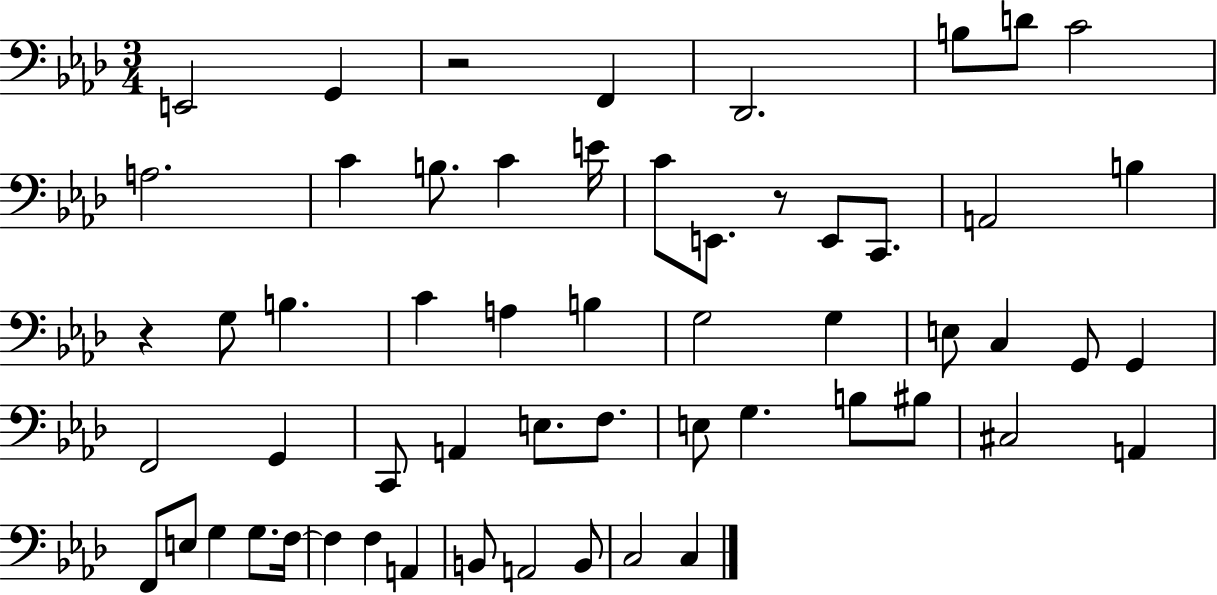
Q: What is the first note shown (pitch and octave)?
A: E2